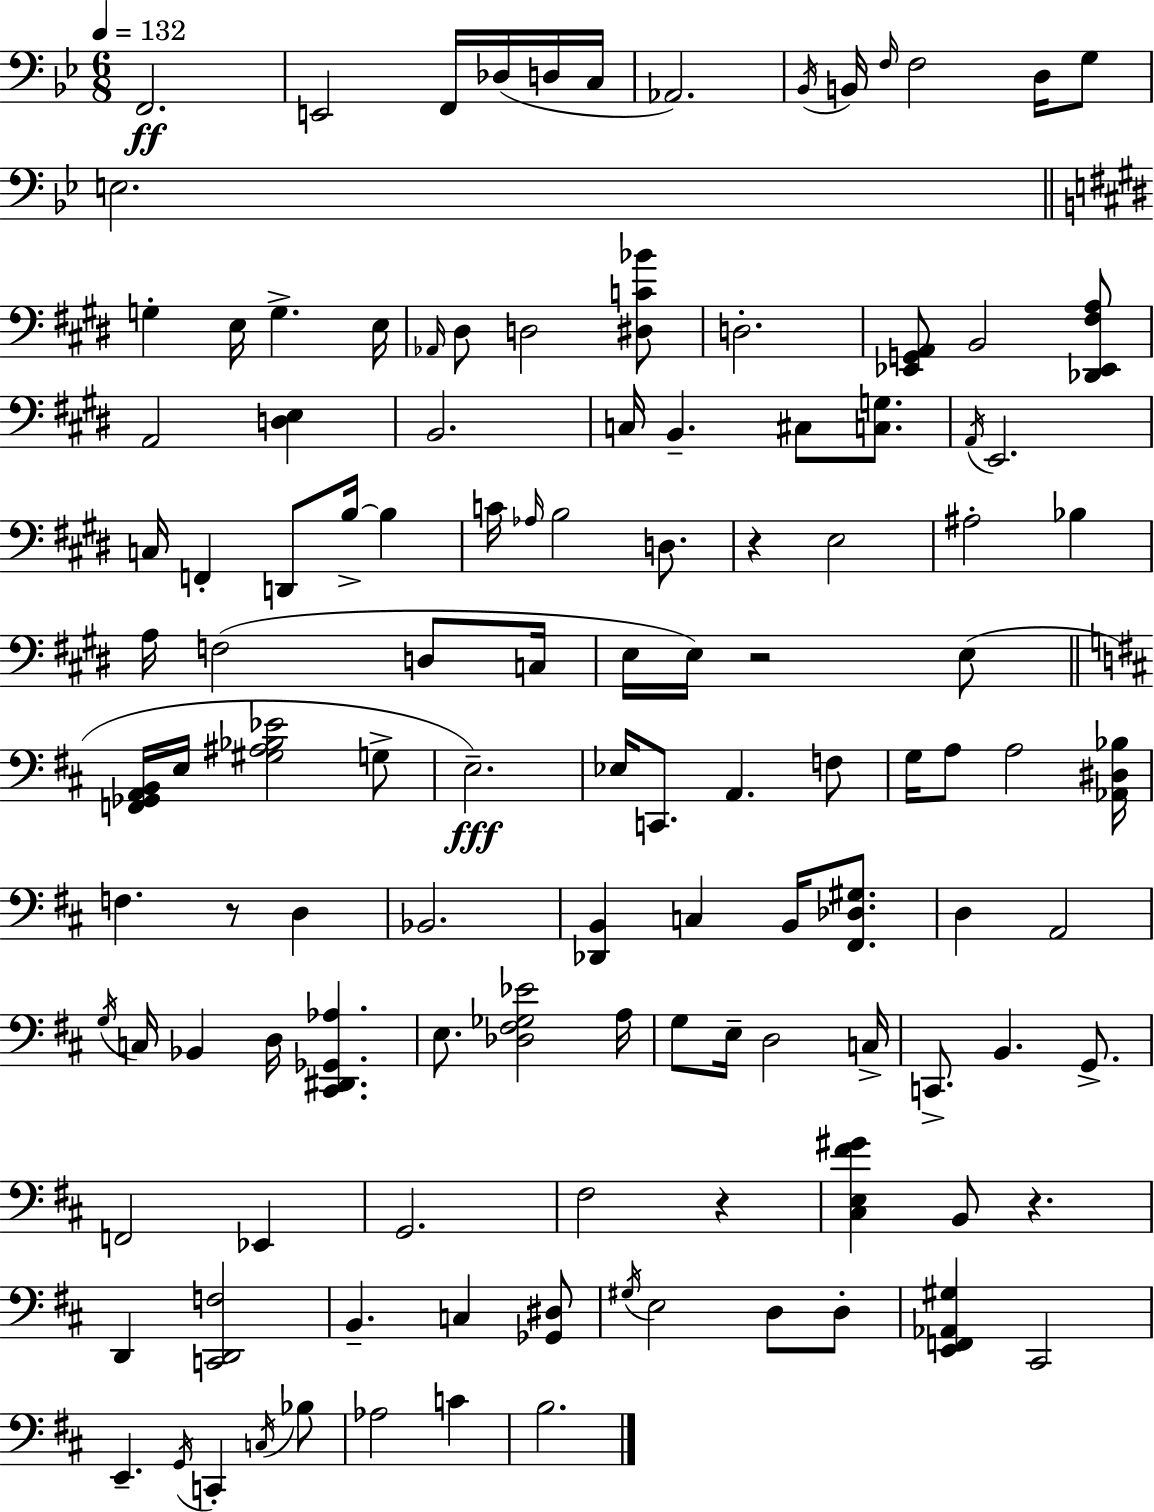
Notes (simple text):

F2/h. E2/h F2/s Db3/s D3/s C3/s Ab2/h. {Bb2/s} B2/s {F3/s} F3/h D3/s G3/e E3/h. G3/q E3/s G3/q. E3/s {Ab2/s} D#3/e D3/h [D#3,C4,Bb4]/e D3/h. [Eb2,G2,A2]/e B2/h [Db2,Eb2,F#3,A3]/e A2/h [D3,E3]/q B2/h. C3/s B2/q. C#3/e [C3,G3]/e. {A2/s} E2/h. C3/s F2/q D2/e B3/s B3/q C4/s {Ab3/s} B3/h D3/e. R/q E3/h A#3/h Bb3/q A3/s F3/h D3/e C3/s E3/s E3/s R/h E3/e [F2,Gb2,A2,B2]/s E3/s [G#3,A#3,Bb3,Eb4]/h G3/e E3/h. Eb3/s C2/e. A2/q. F3/e G3/s A3/e A3/h [Ab2,D#3,Bb3]/s F3/q. R/e D3/q Bb2/h. [Db2,B2]/q C3/q B2/s [F#2,Db3,G#3]/e. D3/q A2/h {G3/s} C3/s Bb2/q D3/s [C#2,D#2,Gb2,Ab3]/q. E3/e. [Db3,F#3,Gb3,Eb4]/h A3/s G3/e E3/s D3/h C3/s C2/e. B2/q. G2/e. F2/h Eb2/q G2/h. F#3/h R/q [C#3,E3,F#4,G#4]/q B2/e R/q. D2/q [C2,D2,F3]/h B2/q. C3/q [Gb2,D#3]/e {G#3/s} E3/h D3/e D3/e [E2,F2,Ab2,G#3]/q C#2/h E2/q. {G2/s} C2/q {C3/s} Bb3/e Ab3/h C4/q B3/h.